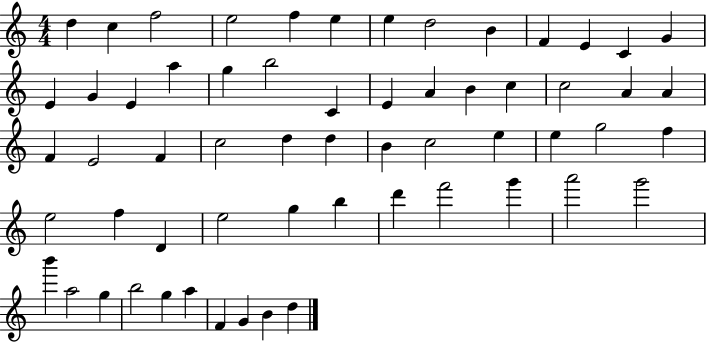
X:1
T:
M:4/4
L:1/8
K:C
d2 c2 f4 | e4 f2 e2 | e2 d4 B2 | F2 E2 C2 G2 |
E2 G2 E2 a2 | g2 b4 C2 | E2 A2 B2 c2 | c4 A2 A2 |
F2 E4 F2 | c4 d2 d2 | B2 c4 e2 | e2 g4 f2 |
e4 f2 D2 | e4 g2 b2 | d'2 f'4 g'2 | a'4 g'4 |
b'2 a4 g2 | b4 g2 a2 | F2 G2 B2 d2 |]